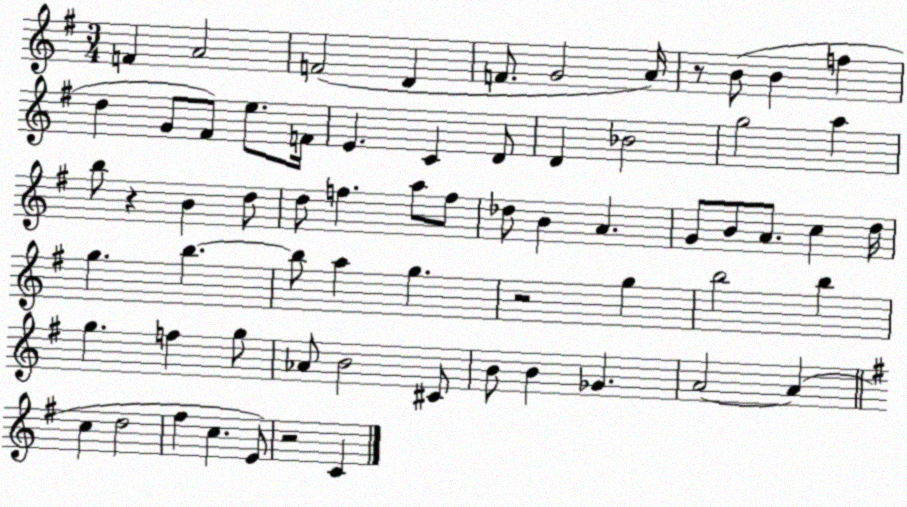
X:1
T:
M:3/4
L:1/8
K:G
=F2 A4 | (=F4 D2 | =F3/2 G4 A/2) | z (B B2 =f2 |
d2 G F) e3/2 =F/2 | E3 C2 D | D2 _B4 | g4 a2 |
b z2 B2 d | d =f3 a =f | _d B2 A3 | G B A3/2 c2 d/2 |
g3 b3- | b a2 g3 | z4 g2 | b4 b2 |
g3 =f2 g | _A B4 ^C | B B2 _G3 | A4- (A2 ||
K:G
c2 d4 | f2 c3 E) | z4 C2 |]